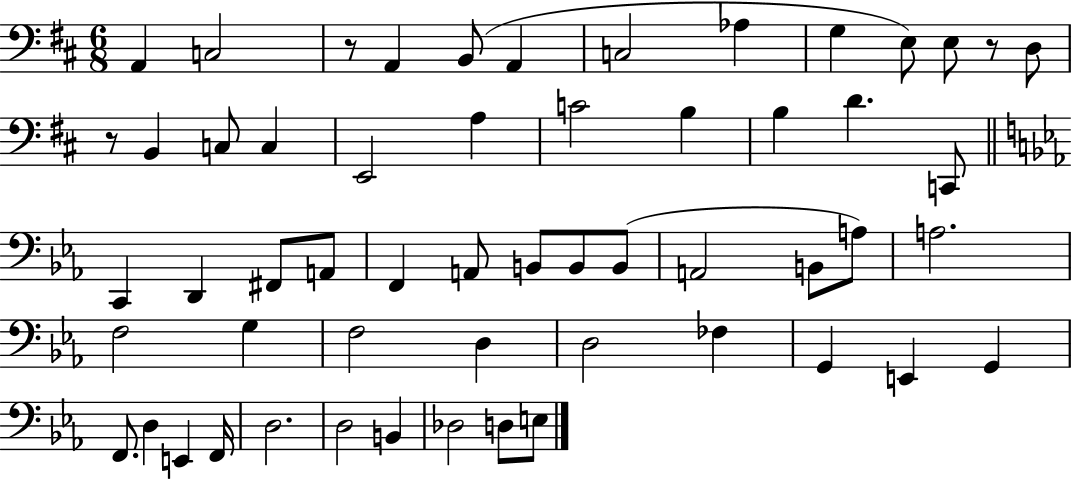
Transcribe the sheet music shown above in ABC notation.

X:1
T:
M:6/8
L:1/8
K:D clef=bass
A,,2 =C,4 | z A,,2 (B,, A,,2 | =C,4 _A,2 | G,2 E,) E, z D, |
z B,,2 =C, =C,2 | E,,4 A,2 | =C4 B,2 | B,2 D3 =C,, ||
K:Cm clef=bass
C,,2 D,,2 ^F,, =A,, | F,,2 =A,, =B,, =B,, (=B,, | =A,,4 =B,, =A,) | =A,6 |
F,4 G,2 | F,4 D,2 | D,4 _F,2 | G,,2 =E,,2 G,,2 |
F,,3/2 D,2 =E,,2 F,,/2 | D,6 | D,4 =B,,2 | _D,4 =D, =E, |]